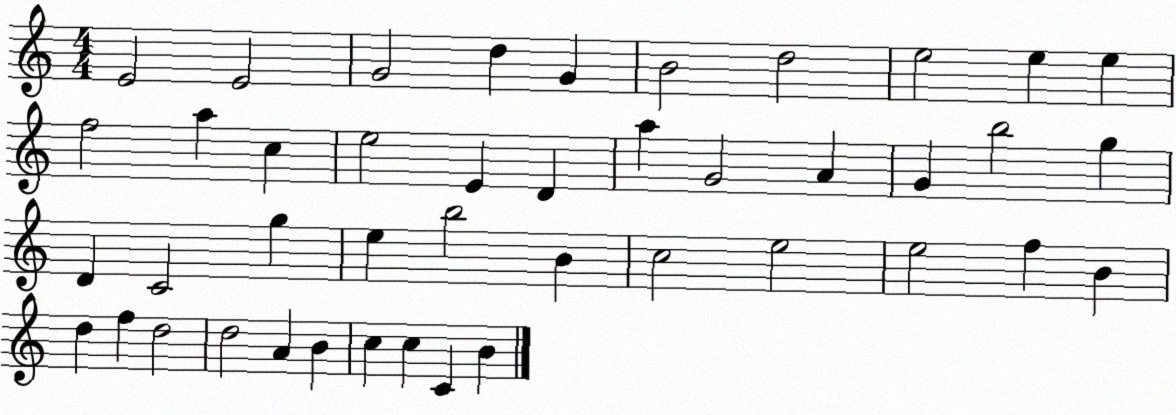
X:1
T:
M:4/4
L:1/8
K:C
E4 E4 | G4 d2 G2 | B4 d4 | e4 e2 e2 |
f4 a2 c2 | e4 E2 D2 | a2 G4 A2 | G2 b4 g2 |
D2 C4 g2 | e2 b4 B2 | c4 e4 | e4 f2 B2 |
d2 f2 d4 | d4 A2 B2 | c2 c2 C2 B2 |]